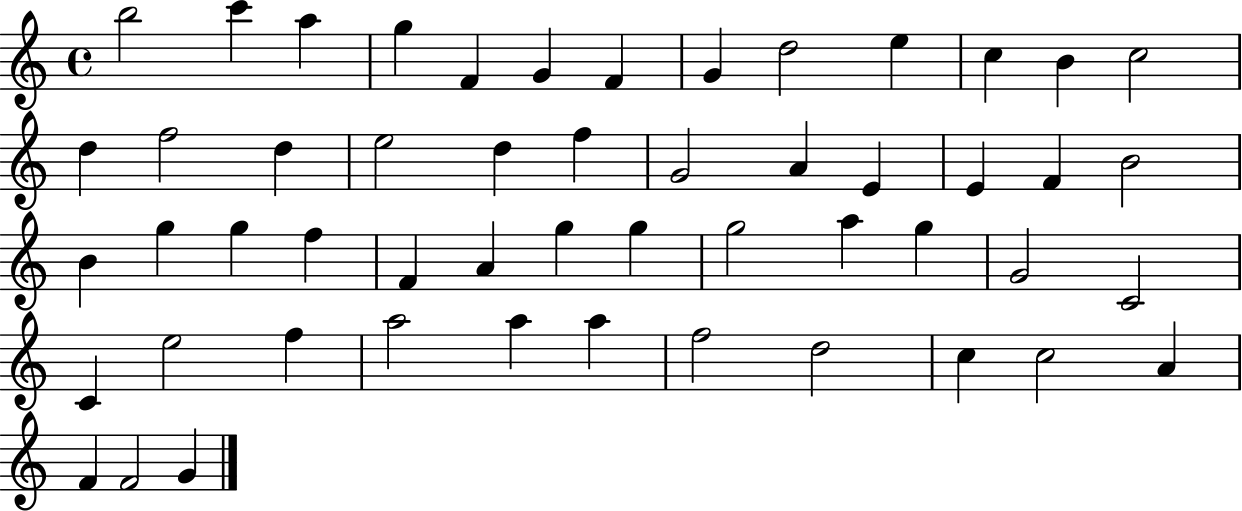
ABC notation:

X:1
T:
M:C
L:1/8
K:C
b4 c'2 a2 | g2 F2 G2 F2 | G2 d4 e2 | c2 B2 c4 |
d2 f4 d2 | e4 d2 f2 | G4 A2 E2 | E2 F2 B4 |
B2 g2 g2 f2 | F2 A2 g2 g2 | g4 a2 g2 | G4 C4 |
C2 e4 f2 | a4 a2 a2 | f4 d4 | c2 c4 A2 |
F2 F4 G2 |]